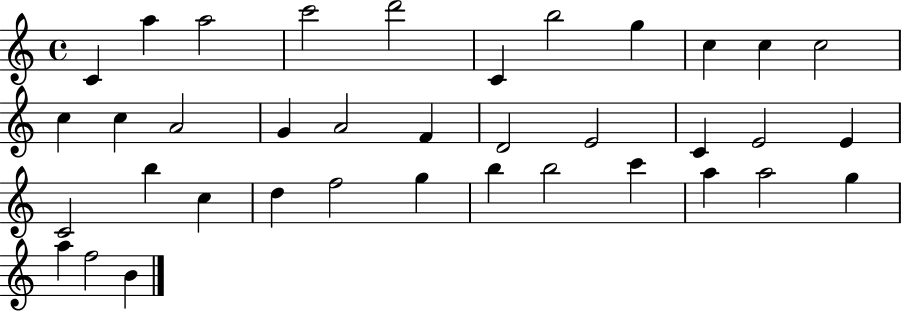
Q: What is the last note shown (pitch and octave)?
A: B4